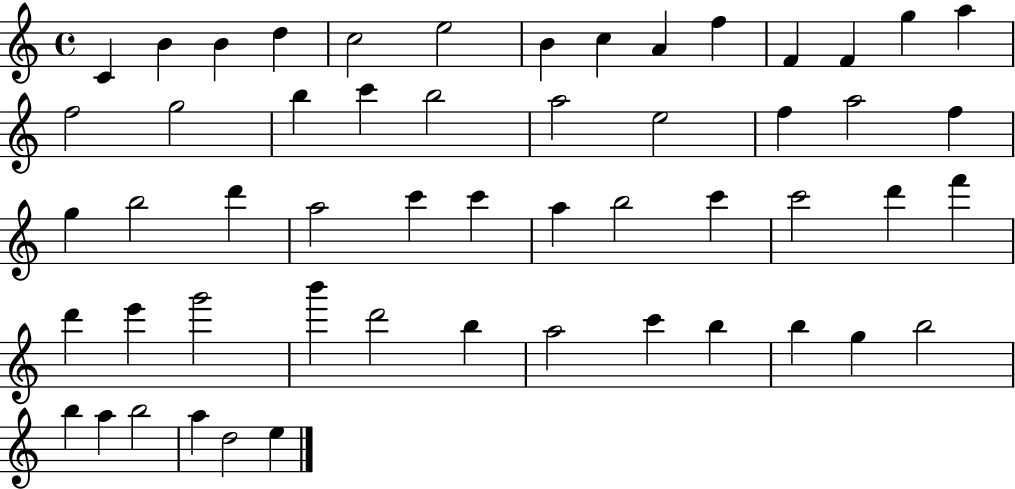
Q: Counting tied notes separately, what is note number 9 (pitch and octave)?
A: A4